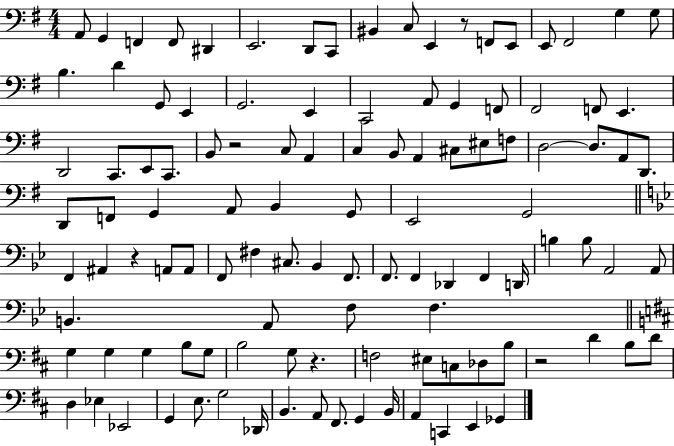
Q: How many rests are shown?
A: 5